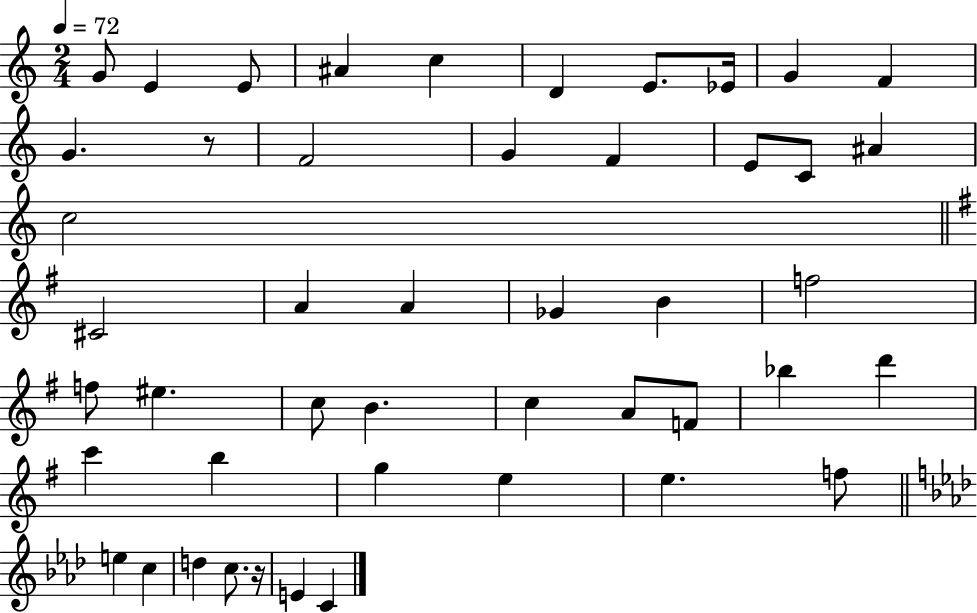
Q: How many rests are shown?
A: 2